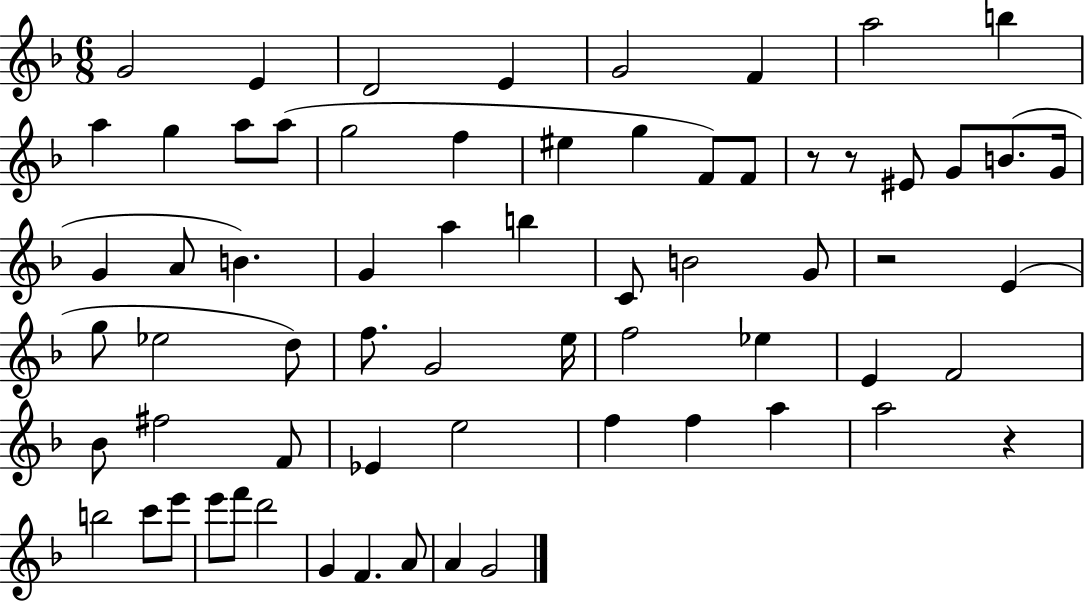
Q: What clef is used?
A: treble